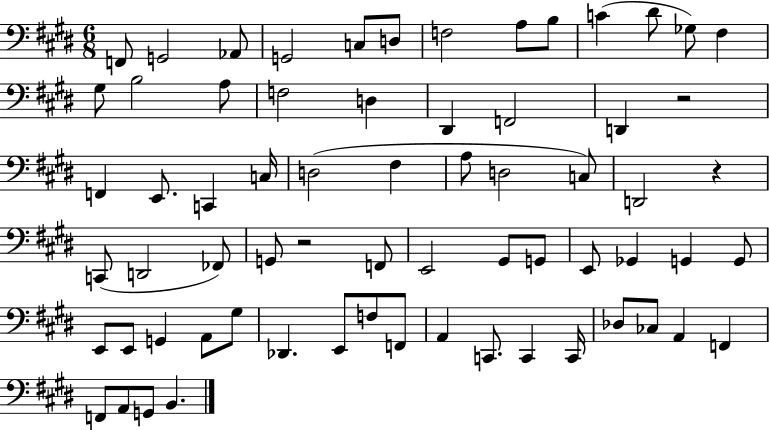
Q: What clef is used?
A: bass